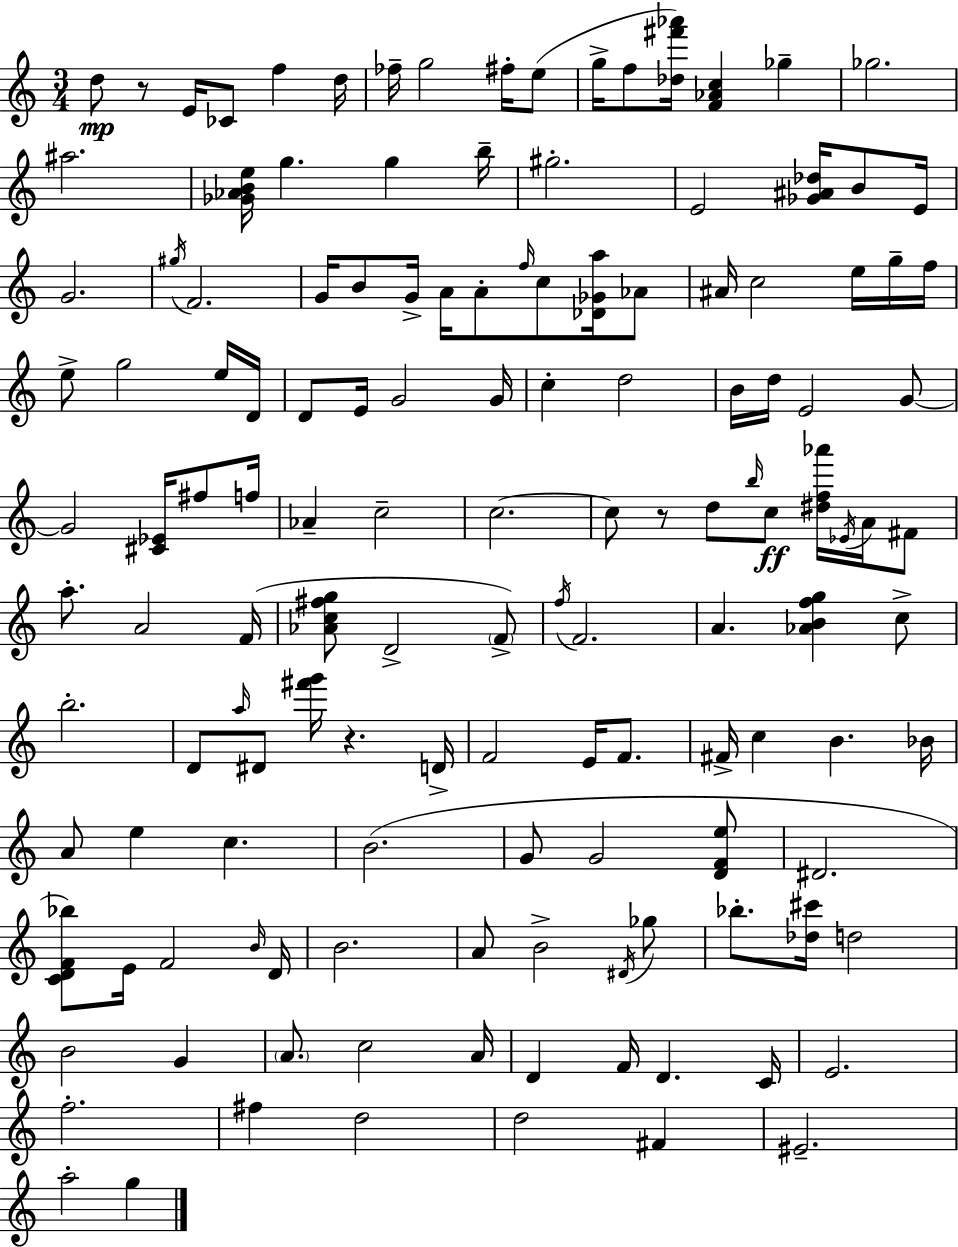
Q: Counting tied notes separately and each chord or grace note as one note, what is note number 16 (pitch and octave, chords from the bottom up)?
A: A#5